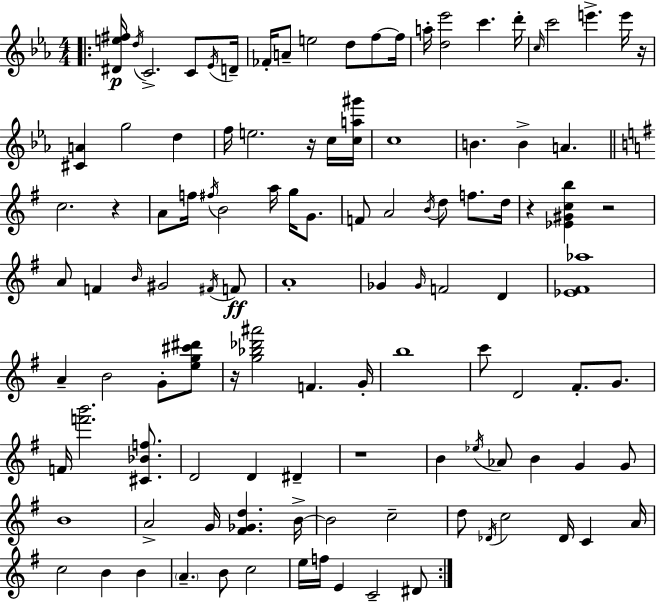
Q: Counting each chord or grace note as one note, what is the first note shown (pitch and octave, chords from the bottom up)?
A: [D#4,E5,F#5]